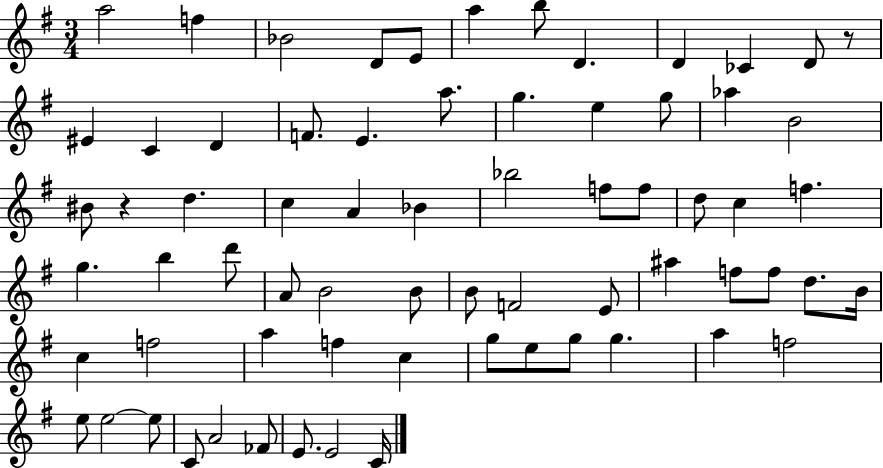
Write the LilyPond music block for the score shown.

{
  \clef treble
  \numericTimeSignature
  \time 3/4
  \key g \major
  a''2 f''4 | bes'2 d'8 e'8 | a''4 b''8 d'4. | d'4 ces'4 d'8 r8 | \break eis'4 c'4 d'4 | f'8. e'4. a''8. | g''4. e''4 g''8 | aes''4 b'2 | \break bis'8 r4 d''4. | c''4 a'4 bes'4 | bes''2 f''8 f''8 | d''8 c''4 f''4. | \break g''4. b''4 d'''8 | a'8 b'2 b'8 | b'8 f'2 e'8 | ais''4 f''8 f''8 d''8. b'16 | \break c''4 f''2 | a''4 f''4 c''4 | g''8 e''8 g''8 g''4. | a''4 f''2 | \break e''8 e''2~ e''8 | c'8 a'2 fes'8 | e'8. e'2 c'16 | \bar "|."
}